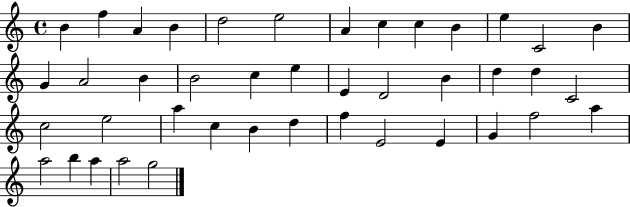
B4/q F5/q A4/q B4/q D5/h E5/h A4/q C5/q C5/q B4/q E5/q C4/h B4/q G4/q A4/h B4/q B4/h C5/q E5/q E4/q D4/h B4/q D5/q D5/q C4/h C5/h E5/h A5/q C5/q B4/q D5/q F5/q E4/h E4/q G4/q F5/h A5/q A5/h B5/q A5/q A5/h G5/h